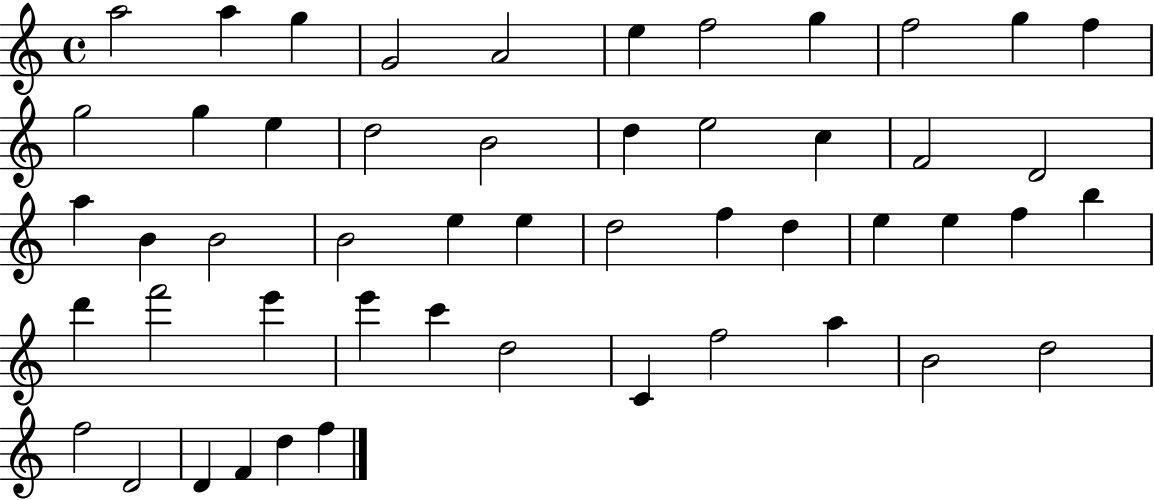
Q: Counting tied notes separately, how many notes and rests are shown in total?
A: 51